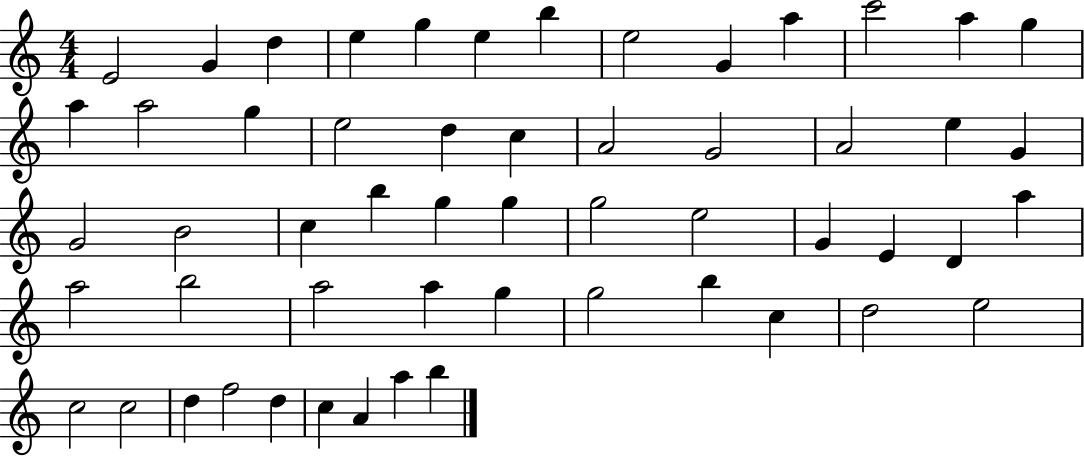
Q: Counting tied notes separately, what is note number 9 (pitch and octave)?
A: G4